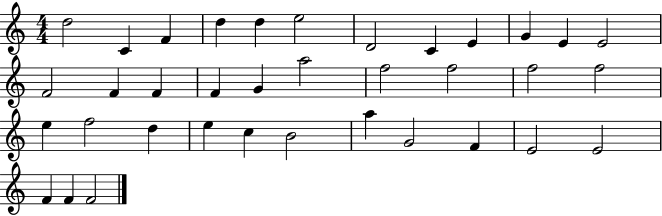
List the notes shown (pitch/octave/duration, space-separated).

D5/h C4/q F4/q D5/q D5/q E5/h D4/h C4/q E4/q G4/q E4/q E4/h F4/h F4/q F4/q F4/q G4/q A5/h F5/h F5/h F5/h F5/h E5/q F5/h D5/q E5/q C5/q B4/h A5/q G4/h F4/q E4/h E4/h F4/q F4/q F4/h